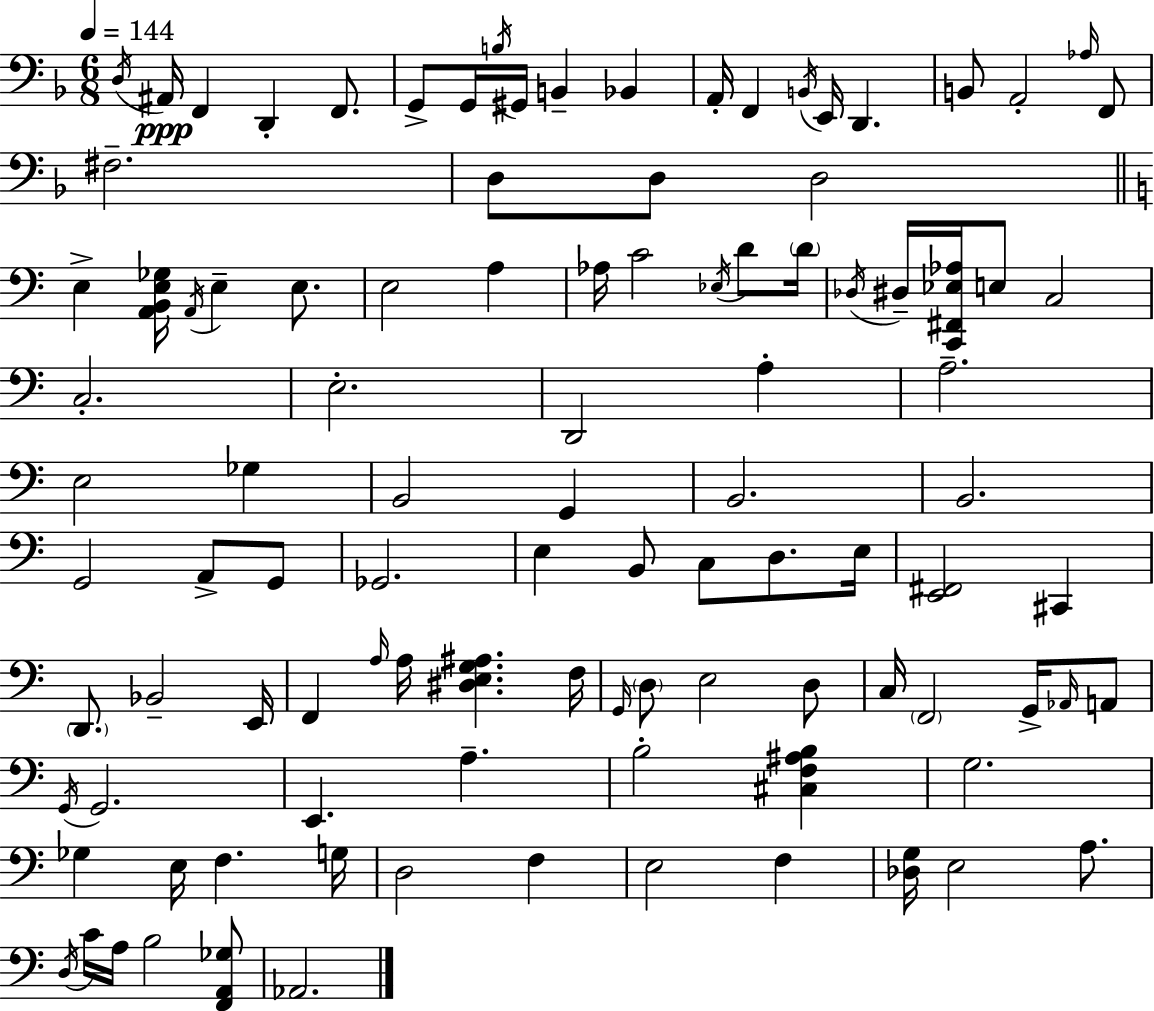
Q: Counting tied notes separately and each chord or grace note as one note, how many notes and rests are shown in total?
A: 104